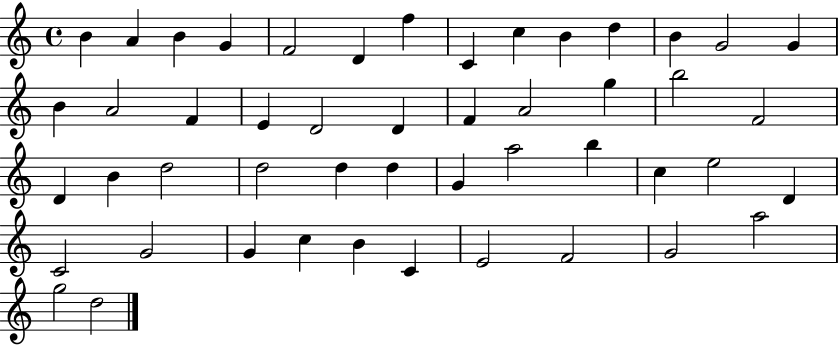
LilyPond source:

{
  \clef treble
  \time 4/4
  \defaultTimeSignature
  \key c \major
  b'4 a'4 b'4 g'4 | f'2 d'4 f''4 | c'4 c''4 b'4 d''4 | b'4 g'2 g'4 | \break b'4 a'2 f'4 | e'4 d'2 d'4 | f'4 a'2 g''4 | b''2 f'2 | \break d'4 b'4 d''2 | d''2 d''4 d''4 | g'4 a''2 b''4 | c''4 e''2 d'4 | \break c'2 g'2 | g'4 c''4 b'4 c'4 | e'2 f'2 | g'2 a''2 | \break g''2 d''2 | \bar "|."
}